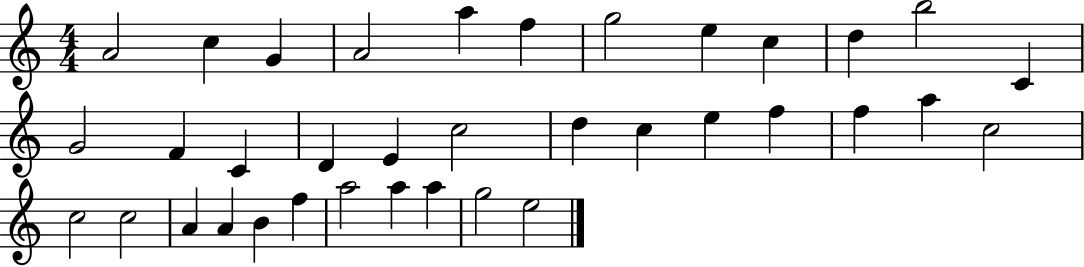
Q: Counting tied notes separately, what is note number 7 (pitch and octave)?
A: G5